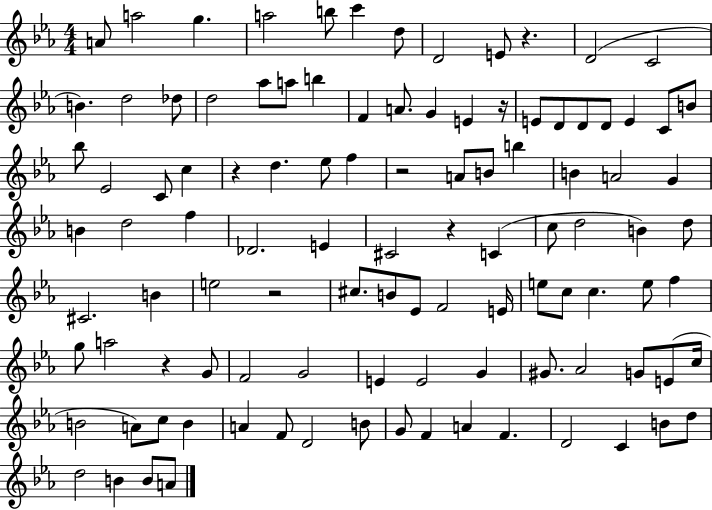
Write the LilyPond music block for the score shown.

{
  \clef treble
  \numericTimeSignature
  \time 4/4
  \key ees \major
  a'8 a''2 g''4. | a''2 b''8 c'''4 d''8 | d'2 e'8 r4. | d'2( c'2 | \break b'4.) d''2 des''8 | d''2 aes''8 a''8 b''4 | f'4 a'8. g'4 e'4 r16 | e'8 d'8 d'8 d'8 e'4 c'8 b'8 | \break bes''8 ees'2 c'8 c''4 | r4 d''4. ees''8 f''4 | r2 a'8 b'8 b''4 | b'4 a'2 g'4 | \break b'4 d''2 f''4 | des'2. e'4 | cis'2 r4 c'4( | c''8 d''2 b'4) d''8 | \break cis'2. b'4 | e''2 r2 | cis''8. b'8 ees'8 f'2 e'16 | e''8 c''8 c''4. e''8 f''4 | \break g''8 a''2 r4 g'8 | f'2 g'2 | e'4 e'2 g'4 | gis'8. aes'2 g'8 e'8( c''16 | \break b'2 a'8) c''8 b'4 | a'4 f'8 d'2 b'8 | g'8 f'4 a'4 f'4. | d'2 c'4 b'8 d''8 | \break d''2 b'4 b'8 a'8 | \bar "|."
}